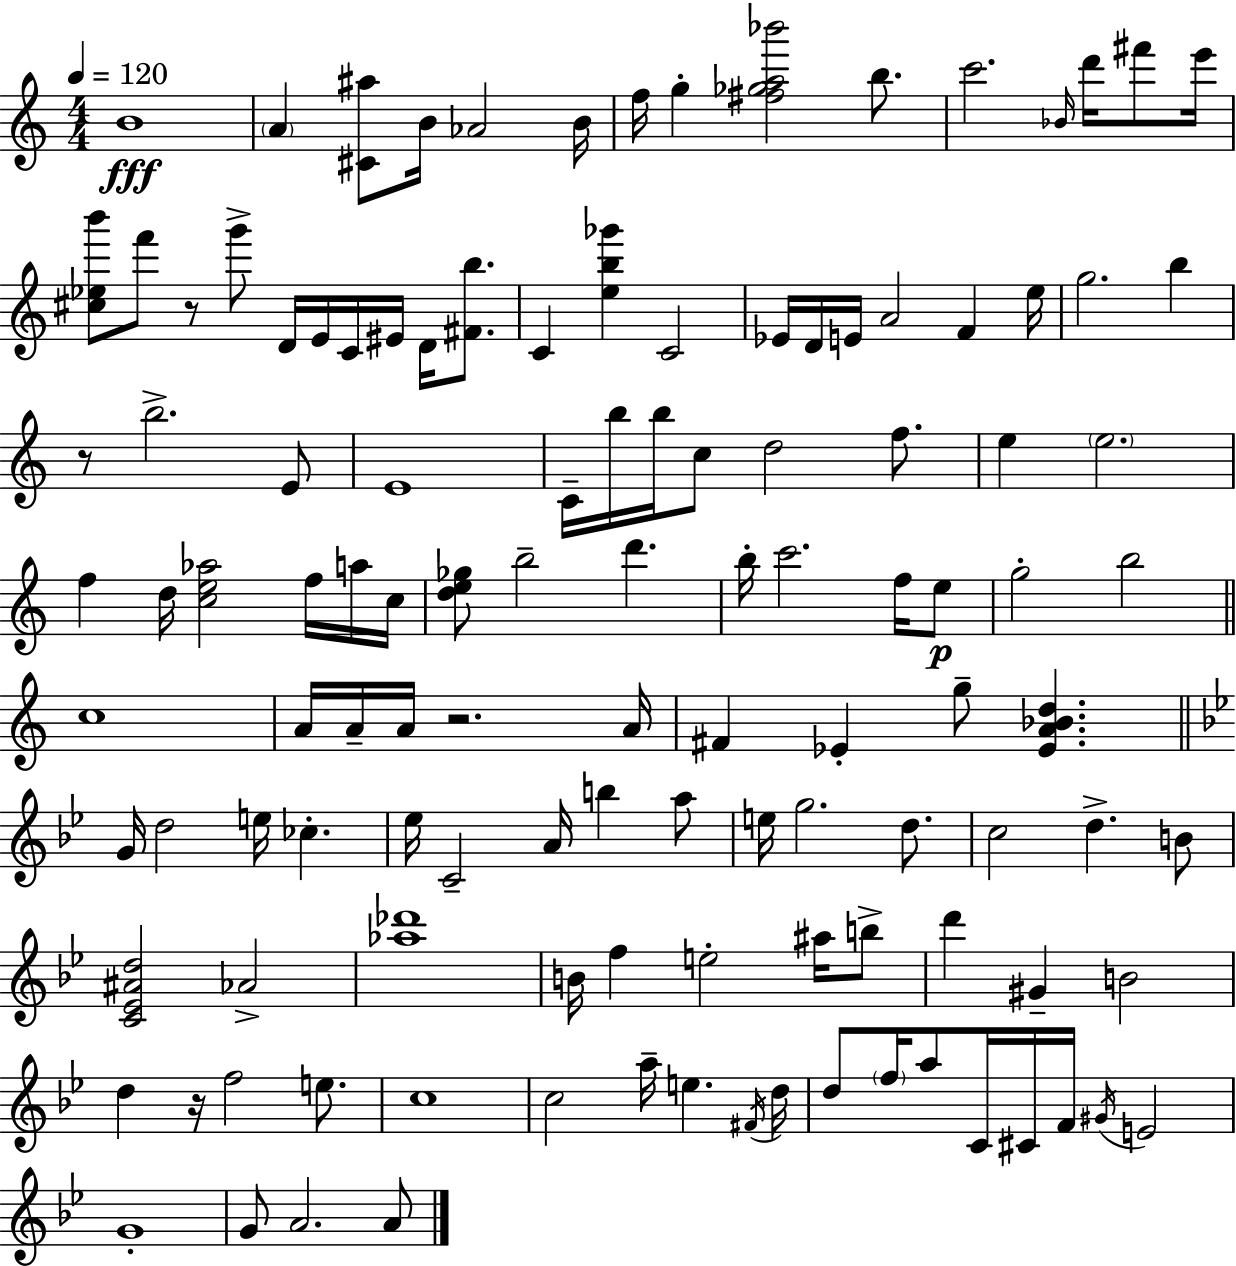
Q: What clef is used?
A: treble